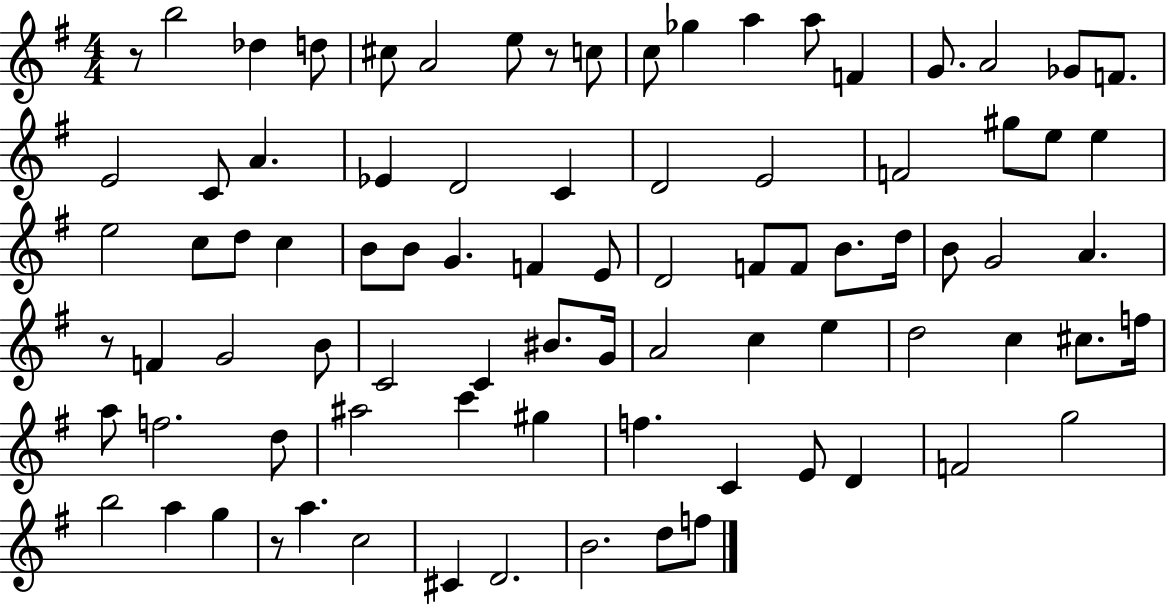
X:1
T:
M:4/4
L:1/8
K:G
z b4 _d2 =d | ^c A4 e z =c | c _g2 a2 a =F2 | G3/2 A4 _G =F3/2 |
E4 C A3 | _E2 D4 C2 | D4 E4 | =F4 ^g e e2 |
e4 c d c2 | B B G3 =F2 E | D4 =F =F B3/2 d/2 | B G4 A3 |
z =F2 G4 B | C4 C2 ^B3/2 G/2 | A4 c2 e2 | d4 c2 ^c3/2 =f/2 |
a =f6 d | ^a4 c'2 ^g2 | =f3 C2 E D2 | =F4 g4 |
b4 a2 g2 | z a3 c4 | ^C2 D6 | B6 d =f |]